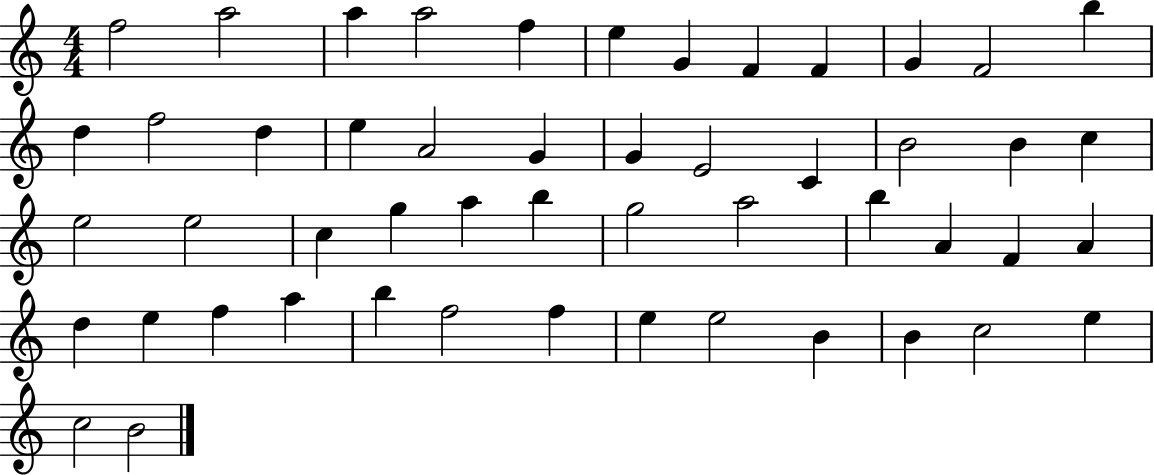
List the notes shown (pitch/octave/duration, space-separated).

F5/h A5/h A5/q A5/h F5/q E5/q G4/q F4/q F4/q G4/q F4/h B5/q D5/q F5/h D5/q E5/q A4/h G4/q G4/q E4/h C4/q B4/h B4/q C5/q E5/h E5/h C5/q G5/q A5/q B5/q G5/h A5/h B5/q A4/q F4/q A4/q D5/q E5/q F5/q A5/q B5/q F5/h F5/q E5/q E5/h B4/q B4/q C5/h E5/q C5/h B4/h